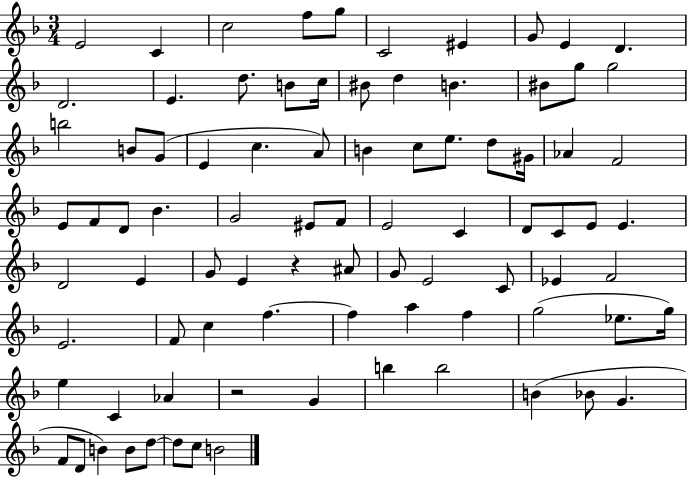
X:1
T:
M:3/4
L:1/8
K:F
E4 C2 | c4 f g | C4 ^E2 | G E2 D3 |
D6 | E3 d3/2 =B c/2 | ^B d2 =B3 | ^B g g4 |
=b4 =B (G | E2 c3 A) | =B2 c e3/2 d ^G/2 | _A2 F4 |
E F D B3 | G4 ^E F | E4 C2 | D C E E3 |
D4 E2 | G E2 z2 ^A | G E4 C | _E2 F4 |
E6 | F c2 f3- | f2 a2 f2 | (g4 _e3/2 g/2) |
e2 C2 _A2 | z4 G2 | =b2 =b4 | (=B2 _B G3 |
F D =B2) =B d- | d c =B4 |]